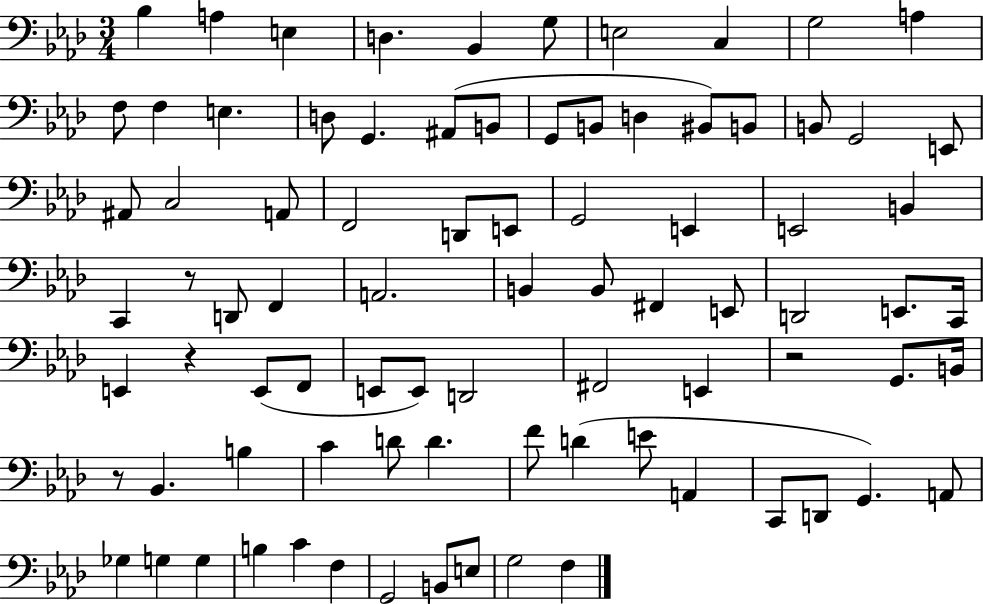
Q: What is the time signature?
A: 3/4